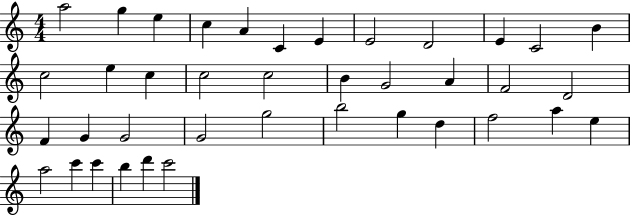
A5/h G5/q E5/q C5/q A4/q C4/q E4/q E4/h D4/h E4/q C4/h B4/q C5/h E5/q C5/q C5/h C5/h B4/q G4/h A4/q F4/h D4/h F4/q G4/q G4/h G4/h G5/h B5/h G5/q D5/q F5/h A5/q E5/q A5/h C6/q C6/q B5/q D6/q C6/h